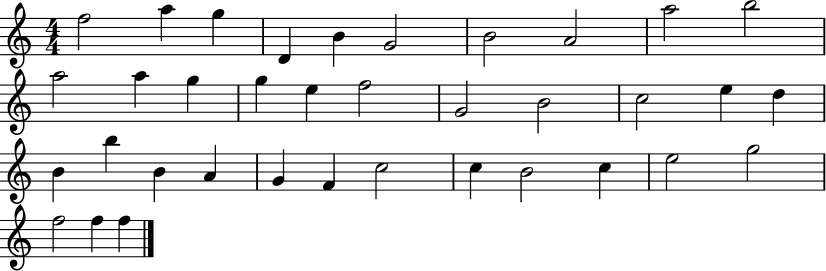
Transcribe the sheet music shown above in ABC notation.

X:1
T:
M:4/4
L:1/8
K:C
f4 a2 g2 | D2 B2 G4 | B4 A4 | a4 b4 |
a4 a2 g2 | g2 e2 f4 | G4 B4 | c4 e2 d2 |
B2 b2 B2 A2 | G2 F2 c4 | c2 B4 c2 | e4 g4 |
f4 f2 f2 |]